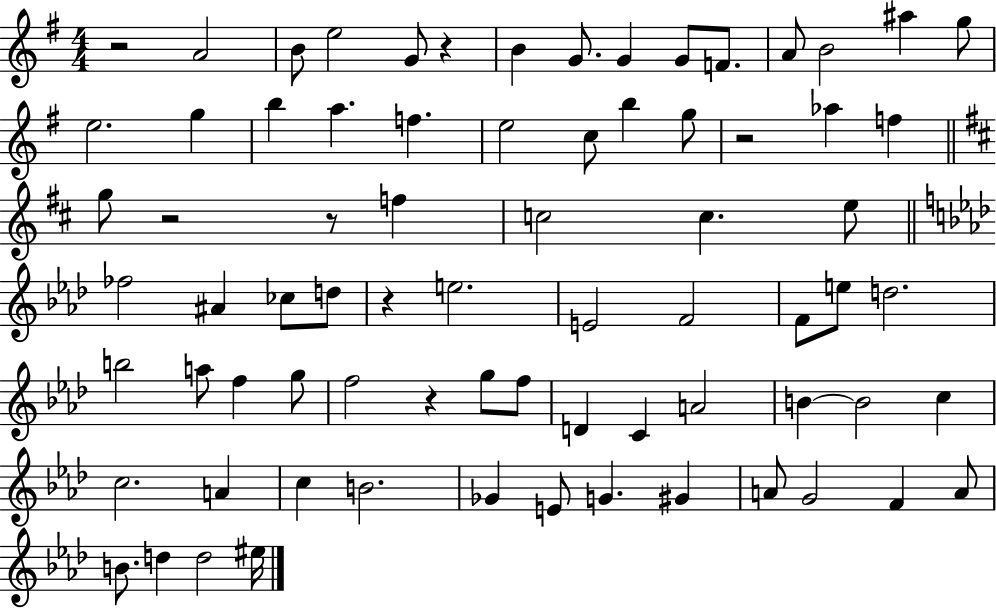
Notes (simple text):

R/h A4/h B4/e E5/h G4/e R/q B4/q G4/e. G4/q G4/e F4/e. A4/e B4/h A#5/q G5/e E5/h. G5/q B5/q A5/q. F5/q. E5/h C5/e B5/q G5/e R/h Ab5/q F5/q G5/e R/h R/e F5/q C5/h C5/q. E5/e Fb5/h A#4/q Cb5/e D5/e R/q E5/h. E4/h F4/h F4/e E5/e D5/h. B5/h A5/e F5/q G5/e F5/h R/q G5/e F5/e D4/q C4/q A4/h B4/q B4/h C5/q C5/h. A4/q C5/q B4/h. Gb4/q E4/e G4/q. G#4/q A4/e G4/h F4/q A4/e B4/e. D5/q D5/h E#5/s